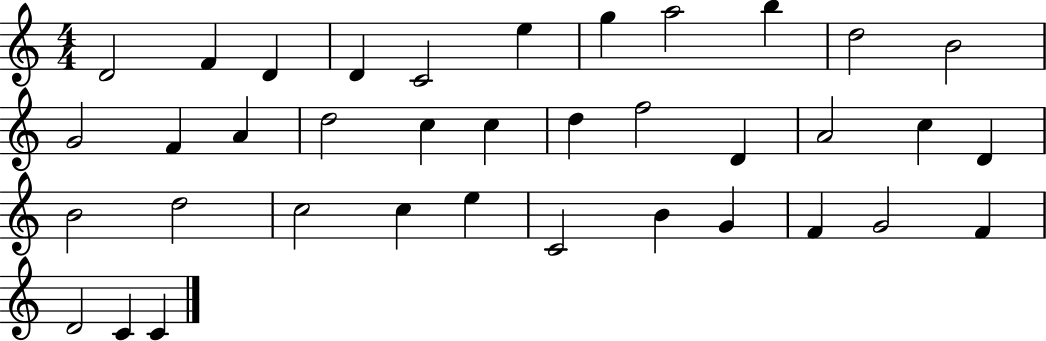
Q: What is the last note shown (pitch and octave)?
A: C4